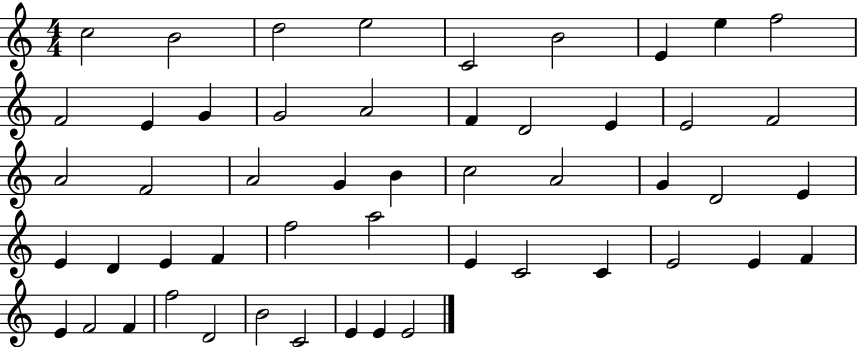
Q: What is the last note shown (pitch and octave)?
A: E4